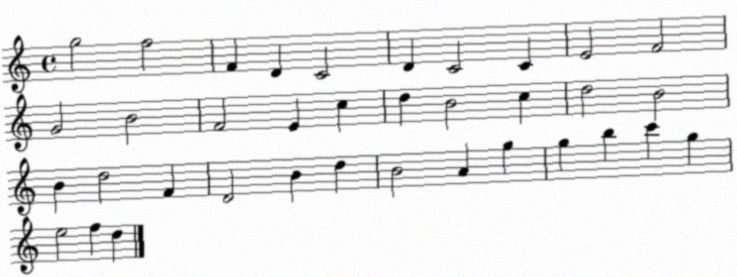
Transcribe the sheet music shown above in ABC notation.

X:1
T:
M:C
L:1/8
K:C
g4 f4 | F2 D2 C4 | D2 C4 C2 | E4 F4 |
G4 B4 | F4 E2 c2 | d2 B4 c2 | d4 B4 |
B2 d4 F2 | D4 B2 d2 | B4 A2 g2 | g2 b2 c'2 g2 |
e4 f2 d2 |]